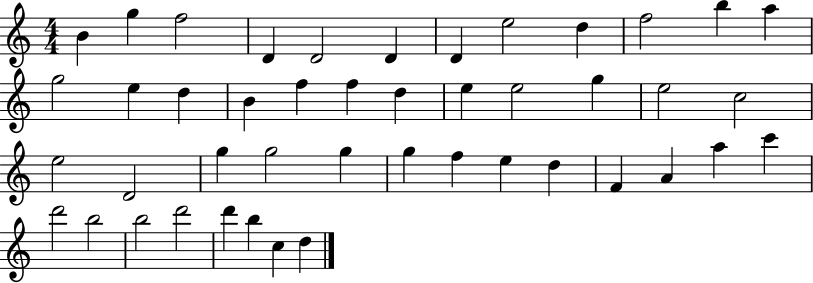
{
  \clef treble
  \numericTimeSignature
  \time 4/4
  \key c \major
  b'4 g''4 f''2 | d'4 d'2 d'4 | d'4 e''2 d''4 | f''2 b''4 a''4 | \break g''2 e''4 d''4 | b'4 f''4 f''4 d''4 | e''4 e''2 g''4 | e''2 c''2 | \break e''2 d'2 | g''4 g''2 g''4 | g''4 f''4 e''4 d''4 | f'4 a'4 a''4 c'''4 | \break d'''2 b''2 | b''2 d'''2 | d'''4 b''4 c''4 d''4 | \bar "|."
}